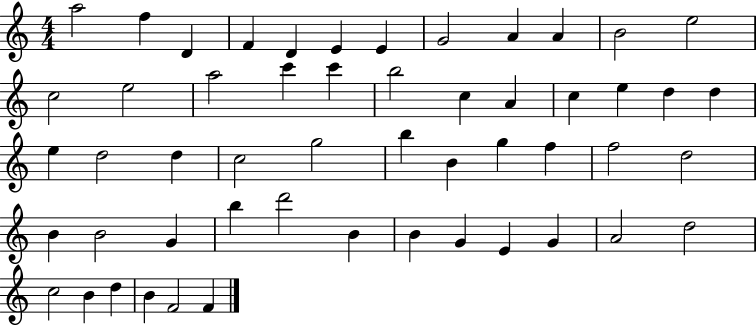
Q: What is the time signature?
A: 4/4